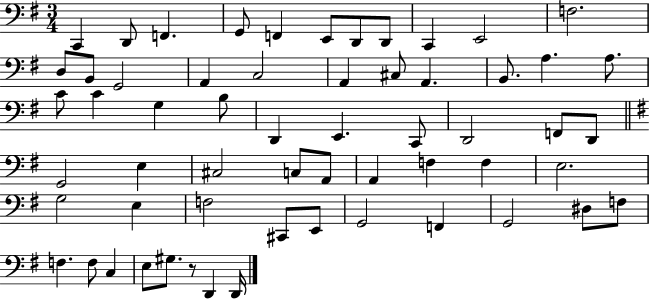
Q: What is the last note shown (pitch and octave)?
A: D2